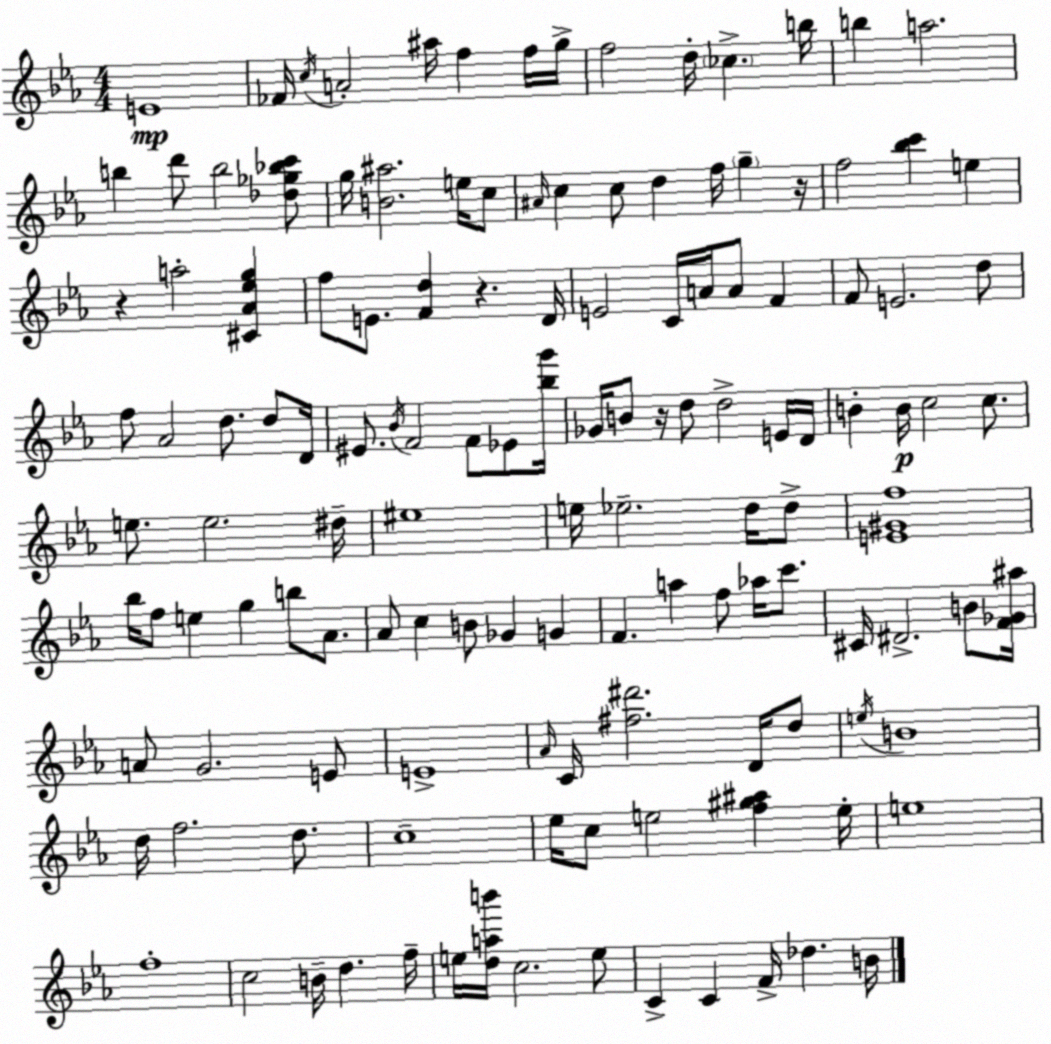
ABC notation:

X:1
T:
M:4/4
L:1/8
K:Eb
!mp!=E8 | _F/2 {/c/2} .=A4 ^a/2 =f2 =f/2 !accent!g/2 | f4 .d/2 !accent!_c3 =b/2 | =b2 =a6 |
=b2 d' =b4 [_d_g_bc'] | g/2 [=B^a]6 =e/2 c | {^A/2} c2 c d2 f/2 !tenuto!g2 z/2 | f4 [bc']2 =e2 |
z2 .=a4 [^C_Aeg]2 | f =E3/2 [Fd]2 z3 D/2 | =E4 C/2 =A/2 =A F2 | F =E6 d |
f A4 d3/2 d D/2 | ^E3/2 {/B/2} F4 F _E [bg']/2 | _G/2 =B z/2 d !accent!d4 =E/2 D/2 | .=B2 !p!=B/2 c4 c3/2 |
=e3/2 =e6 !tenuto!^d/2 | ^e8 | =e/2 !tenuto!_e6 d/2 !accent!d | [=E^Gf]8 |
b/2 f =e2 g2 =b A3/2 | A c2 =B _G2 =G2 | F3 =a2 f _a/2 c'3/2 | ^C/2 !accent!^D6 =B [F_G^a]/2 |
=A G6 =E | !accent!=E8 | {A/2} C/2 [^f^d']6 =D/2 =d | {/=e/2} =B8 |
d/2 f6 d3/2 | !tenuto!c8 | e/2 c =e4 [f^g^a]2 .=e/2 | =e8 |
.f8 | c4 !tenuto!=B/2 d3 !tenuto!f/2 | =e/2 [d=a=b']/2 c6 =e | !accent!C2 C2 !accent!F/2 _d3 =B/2 |]